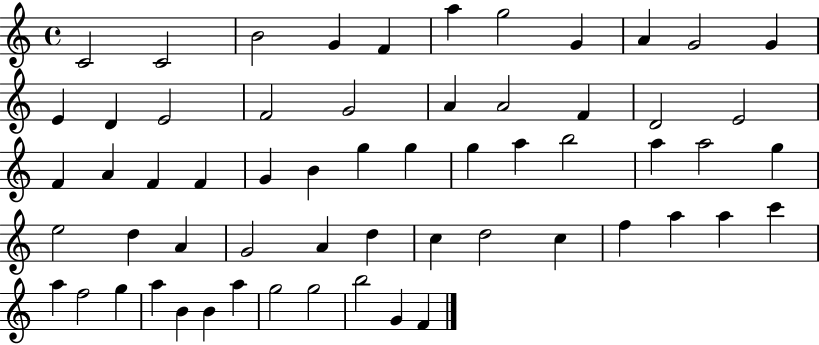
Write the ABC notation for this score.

X:1
T:
M:C
L:1/8
K:C
C4 C4 | B4 G2 F2 | a2 g4 G2 | A2 G4 G2 |
E2 D2 E4 | F4 G4 | A2 A4 F2 | D4 E4 |
F2 A2 F2 F2 | G2 B2 g2 g2 | g2 a2 b4 | a2 a4 g2 |
e4 d2 A2 | G4 A2 d2 | c2 d4 c2 | f2 a2 a2 c'2 |
a2 f4 g2 | a2 B2 B2 a2 | g4 g4 | b4 G2 F2 |]